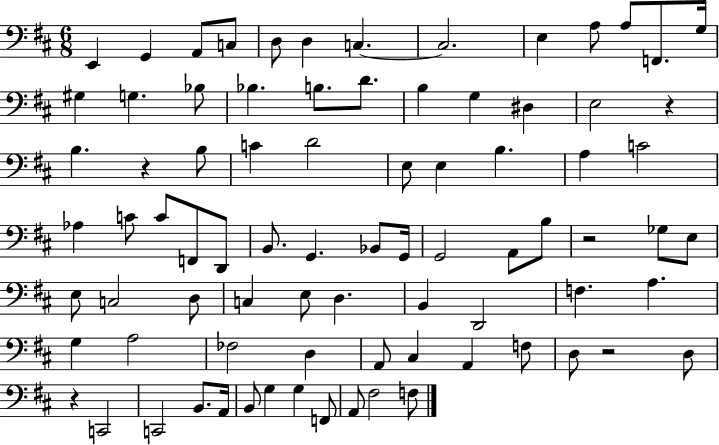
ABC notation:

X:1
T:
M:6/8
L:1/8
K:D clef=bass
E,,2 G,,2 A,, =C, | D, D,2 =C,3- | =C,6 | E,2 A, A, =F,,3/2 G,/2 |
^G,2 =G,3 _B, | _B,3 =B,3/2 D3/2 | B,2 G,2 ^D,2 | E,4 z2 |
B,3 z2 B, | =C2 D4 | E, E,2 B,3 | A,2 =C4 |
_A,2 =C =C =F,, D,, | B,,3/2 G,,3 _B,, G,,/2 | G,,4 A,, B, | z4 _G, E, |
E, =C,4 D, | =C,2 E, D,3 | B,,2 D,,4 | =F,3 A,3 |
G,2 A,4 | _F,4 D,2 | A,, C,2 A,,2 =F, | D, z4 D, |
z2 =C,,4 | =C,,4 B,,3/2 A,,/2 | B,, G,2 G,2 =F,, | A,, F,4 =F, |]